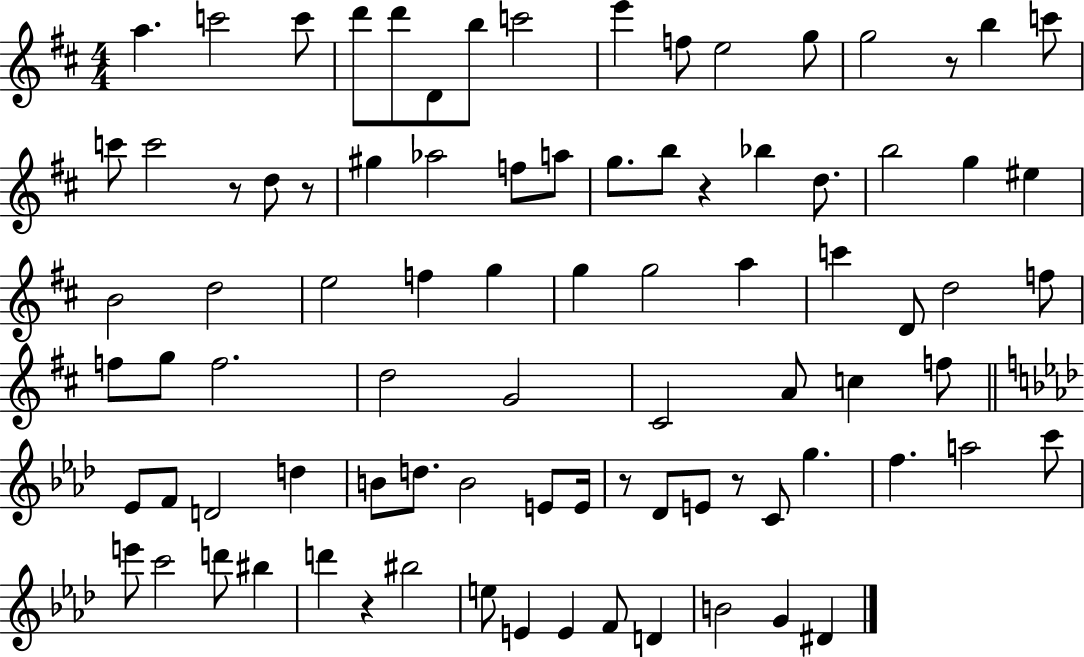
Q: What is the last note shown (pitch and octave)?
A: D#4